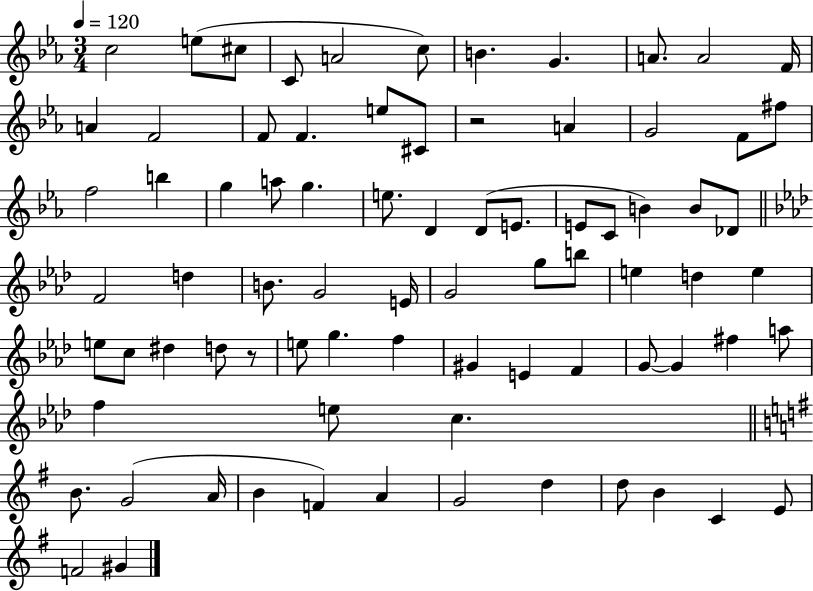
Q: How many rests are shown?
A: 2